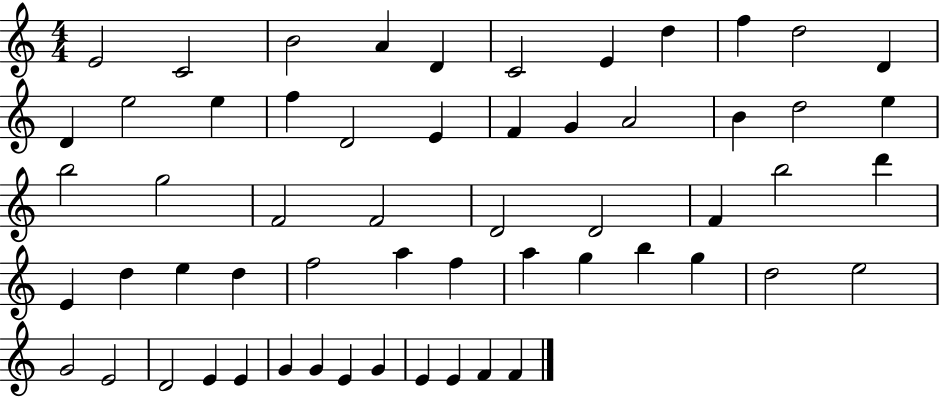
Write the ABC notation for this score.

X:1
T:
M:4/4
L:1/8
K:C
E4 C4 | B4 A2 D2 | C4 E2 d2 | f2 d4 D2 |
D2 e4 e2 | f2 D4 E2 | F2 G2 A4 | B2 d4 e2 |
b4 g4 | F4 F4 | D4 D4 | F2 b4 d'2 |
E2 d2 e2 d2 | f4 a2 f2 | a2 g2 b2 g2 | d4 e4 |
G4 E4 | D4 E2 E2 | G2 G2 E2 G2 | E2 E2 F2 F2 |]